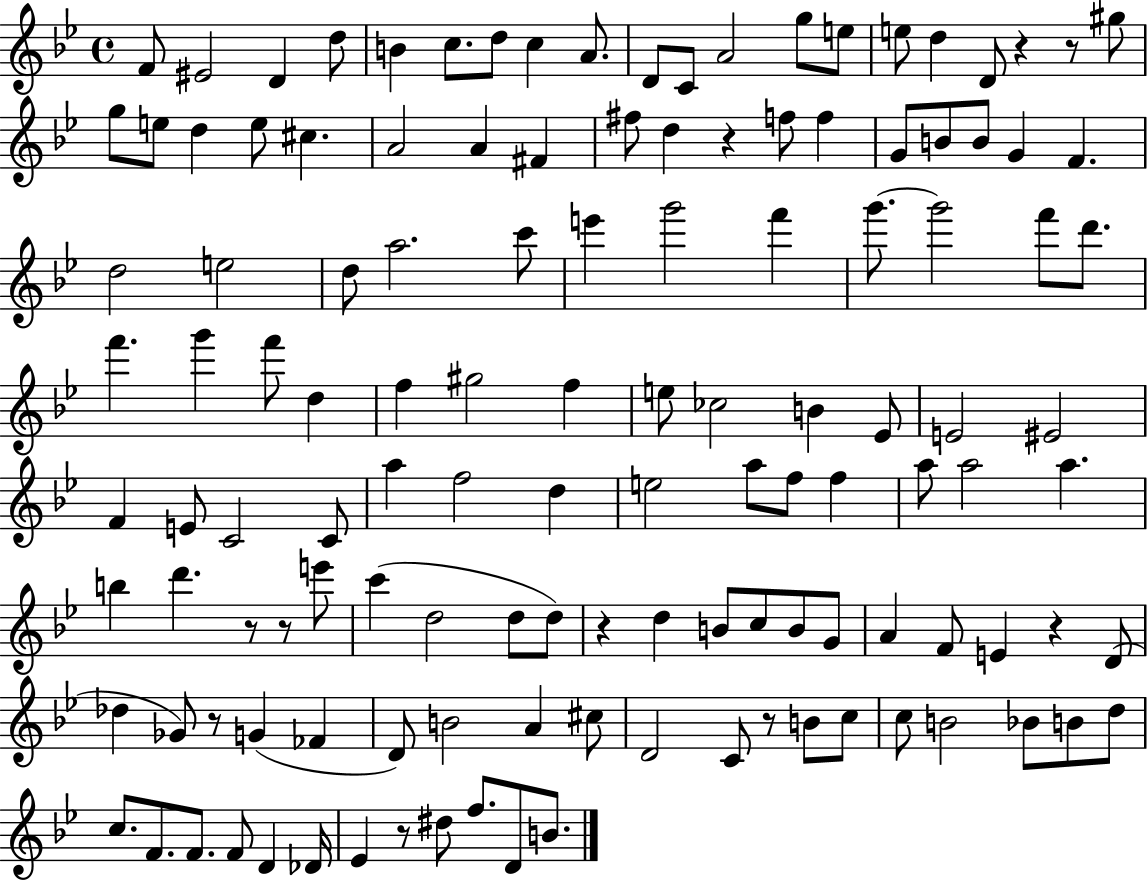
{
  \clef treble
  \time 4/4
  \defaultTimeSignature
  \key bes \major
  f'8 eis'2 d'4 d''8 | b'4 c''8. d''8 c''4 a'8. | d'8 c'8 a'2 g''8 e''8 | e''8 d''4 d'8 r4 r8 gis''8 | \break g''8 e''8 d''4 e''8 cis''4. | a'2 a'4 fis'4 | fis''8 d''4 r4 f''8 f''4 | g'8 b'8 b'8 g'4 f'4. | \break d''2 e''2 | d''8 a''2. c'''8 | e'''4 g'''2 f'''4 | g'''8.~ g'''2 f'''8 d'''8. | \break f'''4. g'''4 f'''8 d''4 | f''4 gis''2 f''4 | e''8 ces''2 b'4 ees'8 | e'2 eis'2 | \break f'4 e'8 c'2 c'8 | a''4 f''2 d''4 | e''2 a''8 f''8 f''4 | a''8 a''2 a''4. | \break b''4 d'''4. r8 r8 e'''8 | c'''4( d''2 d''8 d''8) | r4 d''4 b'8 c''8 b'8 g'8 | a'4 f'8 e'4 r4 d'8( | \break des''4 ges'8) r8 g'4( fes'4 | d'8) b'2 a'4 cis''8 | d'2 c'8 r8 b'8 c''8 | c''8 b'2 bes'8 b'8 d''8 | \break c''8. f'8. f'8. f'8 d'4 des'16 | ees'4 r8 dis''8 f''8. d'8 b'8. | \bar "|."
}